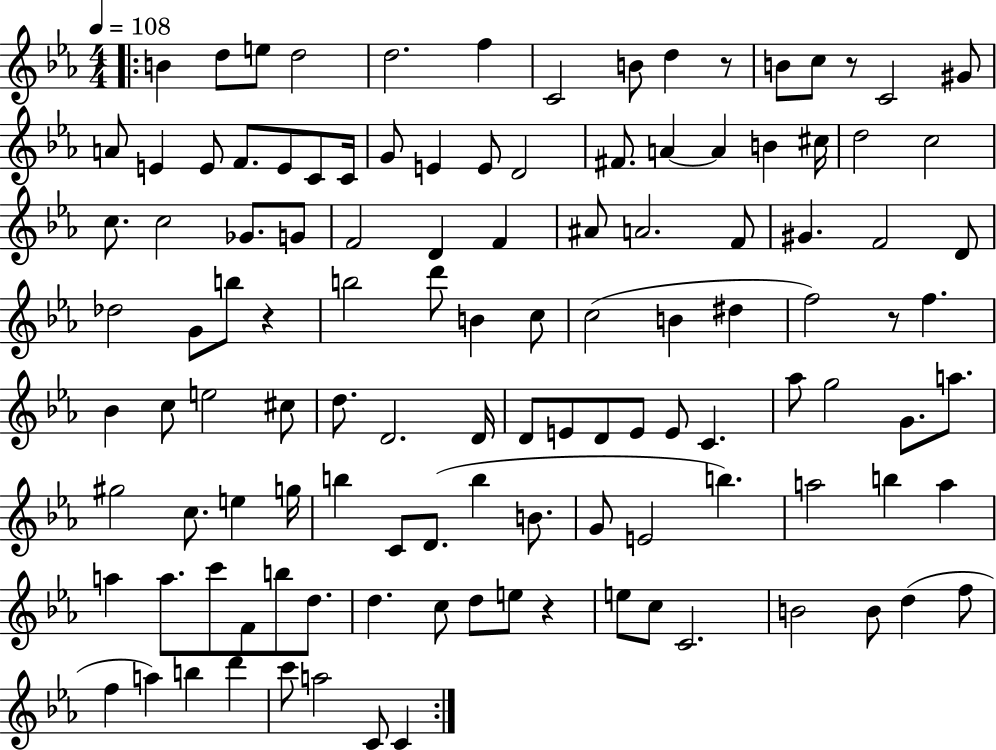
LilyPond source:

{
  \clef treble
  \numericTimeSignature
  \time 4/4
  \key ees \major
  \tempo 4 = 108
  \repeat volta 2 { \bar ".|:" b'4 d''8 e''8 d''2 | d''2. f''4 | c'2 b'8 d''4 r8 | b'8 c''8 r8 c'2 gis'8 | \break a'8 e'4 e'8 f'8. e'8 c'8 c'16 | g'8 e'4 e'8 d'2 | fis'8. a'4~ a'4 b'4 cis''16 | d''2 c''2 | \break c''8. c''2 ges'8. g'8 | f'2 d'4 f'4 | ais'8 a'2. f'8 | gis'4. f'2 d'8 | \break des''2 g'8 b''8 r4 | b''2 d'''8 b'4 c''8 | c''2( b'4 dis''4 | f''2) r8 f''4. | \break bes'4 c''8 e''2 cis''8 | d''8. d'2. d'16 | d'8 e'8 d'8 e'8 e'8 c'4. | aes''8 g''2 g'8. a''8. | \break gis''2 c''8. e''4 g''16 | b''4 c'8 d'8.( b''4 b'8. | g'8 e'2 b''4.) | a''2 b''4 a''4 | \break a''4 a''8. c'''8 f'8 b''8 d''8. | d''4. c''8 d''8 e''8 r4 | e''8 c''8 c'2. | b'2 b'8 d''4( f''8 | \break f''4 a''4) b''4 d'''4 | c'''8 a''2 c'8 c'4 | }
}